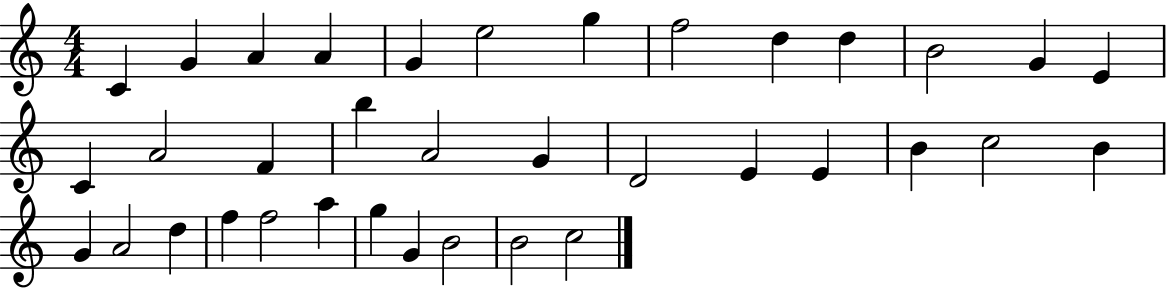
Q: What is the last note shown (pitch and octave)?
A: C5